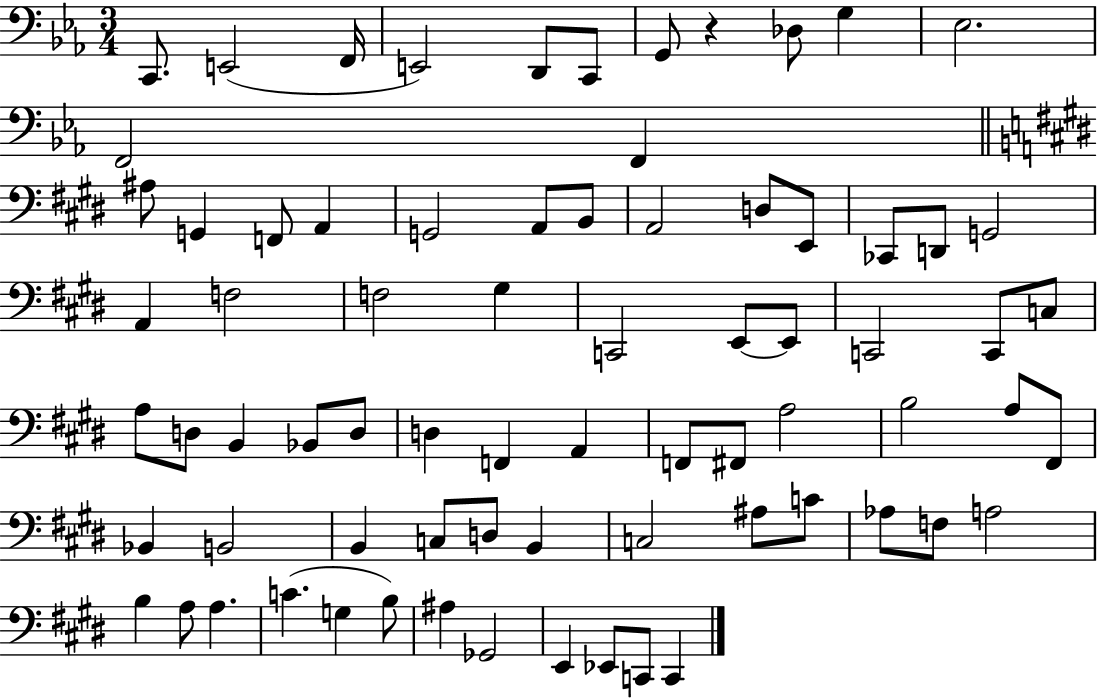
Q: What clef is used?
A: bass